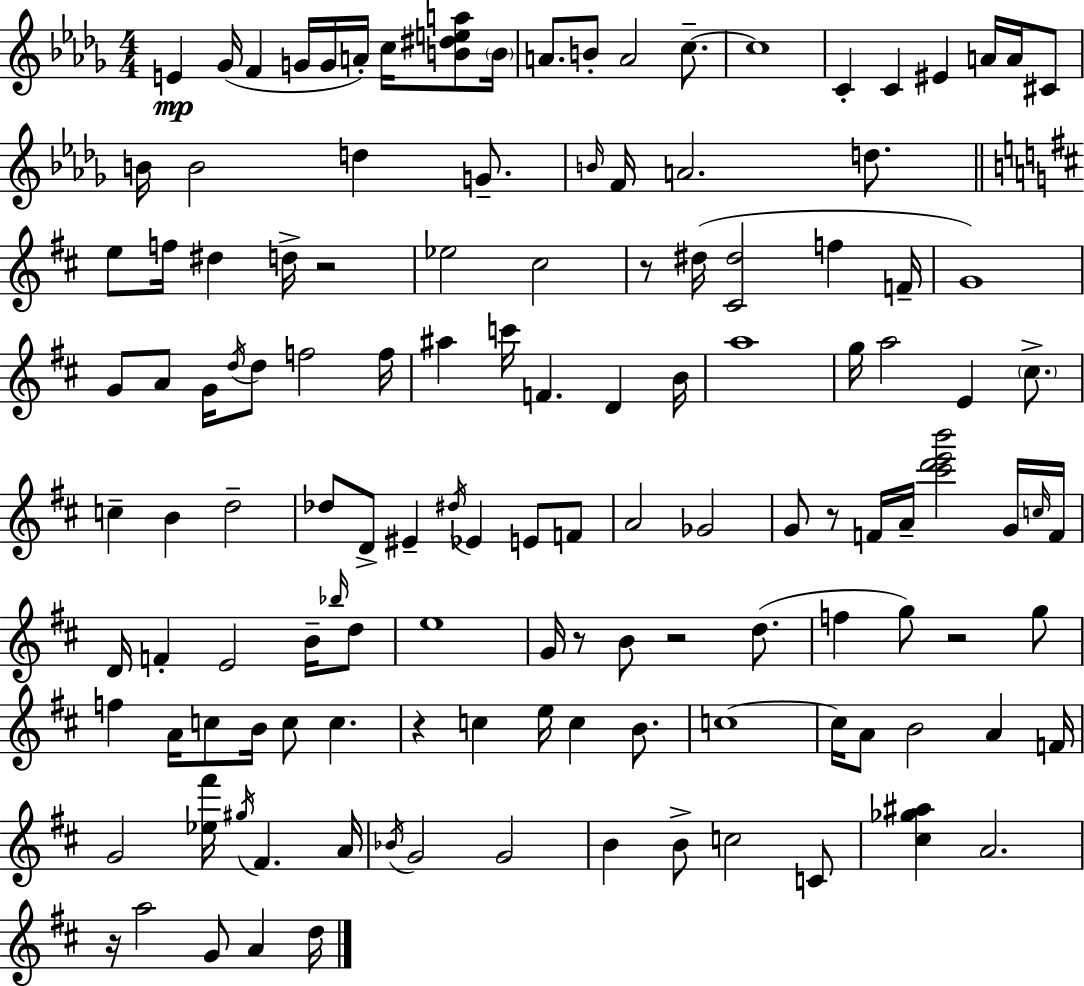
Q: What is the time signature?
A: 4/4